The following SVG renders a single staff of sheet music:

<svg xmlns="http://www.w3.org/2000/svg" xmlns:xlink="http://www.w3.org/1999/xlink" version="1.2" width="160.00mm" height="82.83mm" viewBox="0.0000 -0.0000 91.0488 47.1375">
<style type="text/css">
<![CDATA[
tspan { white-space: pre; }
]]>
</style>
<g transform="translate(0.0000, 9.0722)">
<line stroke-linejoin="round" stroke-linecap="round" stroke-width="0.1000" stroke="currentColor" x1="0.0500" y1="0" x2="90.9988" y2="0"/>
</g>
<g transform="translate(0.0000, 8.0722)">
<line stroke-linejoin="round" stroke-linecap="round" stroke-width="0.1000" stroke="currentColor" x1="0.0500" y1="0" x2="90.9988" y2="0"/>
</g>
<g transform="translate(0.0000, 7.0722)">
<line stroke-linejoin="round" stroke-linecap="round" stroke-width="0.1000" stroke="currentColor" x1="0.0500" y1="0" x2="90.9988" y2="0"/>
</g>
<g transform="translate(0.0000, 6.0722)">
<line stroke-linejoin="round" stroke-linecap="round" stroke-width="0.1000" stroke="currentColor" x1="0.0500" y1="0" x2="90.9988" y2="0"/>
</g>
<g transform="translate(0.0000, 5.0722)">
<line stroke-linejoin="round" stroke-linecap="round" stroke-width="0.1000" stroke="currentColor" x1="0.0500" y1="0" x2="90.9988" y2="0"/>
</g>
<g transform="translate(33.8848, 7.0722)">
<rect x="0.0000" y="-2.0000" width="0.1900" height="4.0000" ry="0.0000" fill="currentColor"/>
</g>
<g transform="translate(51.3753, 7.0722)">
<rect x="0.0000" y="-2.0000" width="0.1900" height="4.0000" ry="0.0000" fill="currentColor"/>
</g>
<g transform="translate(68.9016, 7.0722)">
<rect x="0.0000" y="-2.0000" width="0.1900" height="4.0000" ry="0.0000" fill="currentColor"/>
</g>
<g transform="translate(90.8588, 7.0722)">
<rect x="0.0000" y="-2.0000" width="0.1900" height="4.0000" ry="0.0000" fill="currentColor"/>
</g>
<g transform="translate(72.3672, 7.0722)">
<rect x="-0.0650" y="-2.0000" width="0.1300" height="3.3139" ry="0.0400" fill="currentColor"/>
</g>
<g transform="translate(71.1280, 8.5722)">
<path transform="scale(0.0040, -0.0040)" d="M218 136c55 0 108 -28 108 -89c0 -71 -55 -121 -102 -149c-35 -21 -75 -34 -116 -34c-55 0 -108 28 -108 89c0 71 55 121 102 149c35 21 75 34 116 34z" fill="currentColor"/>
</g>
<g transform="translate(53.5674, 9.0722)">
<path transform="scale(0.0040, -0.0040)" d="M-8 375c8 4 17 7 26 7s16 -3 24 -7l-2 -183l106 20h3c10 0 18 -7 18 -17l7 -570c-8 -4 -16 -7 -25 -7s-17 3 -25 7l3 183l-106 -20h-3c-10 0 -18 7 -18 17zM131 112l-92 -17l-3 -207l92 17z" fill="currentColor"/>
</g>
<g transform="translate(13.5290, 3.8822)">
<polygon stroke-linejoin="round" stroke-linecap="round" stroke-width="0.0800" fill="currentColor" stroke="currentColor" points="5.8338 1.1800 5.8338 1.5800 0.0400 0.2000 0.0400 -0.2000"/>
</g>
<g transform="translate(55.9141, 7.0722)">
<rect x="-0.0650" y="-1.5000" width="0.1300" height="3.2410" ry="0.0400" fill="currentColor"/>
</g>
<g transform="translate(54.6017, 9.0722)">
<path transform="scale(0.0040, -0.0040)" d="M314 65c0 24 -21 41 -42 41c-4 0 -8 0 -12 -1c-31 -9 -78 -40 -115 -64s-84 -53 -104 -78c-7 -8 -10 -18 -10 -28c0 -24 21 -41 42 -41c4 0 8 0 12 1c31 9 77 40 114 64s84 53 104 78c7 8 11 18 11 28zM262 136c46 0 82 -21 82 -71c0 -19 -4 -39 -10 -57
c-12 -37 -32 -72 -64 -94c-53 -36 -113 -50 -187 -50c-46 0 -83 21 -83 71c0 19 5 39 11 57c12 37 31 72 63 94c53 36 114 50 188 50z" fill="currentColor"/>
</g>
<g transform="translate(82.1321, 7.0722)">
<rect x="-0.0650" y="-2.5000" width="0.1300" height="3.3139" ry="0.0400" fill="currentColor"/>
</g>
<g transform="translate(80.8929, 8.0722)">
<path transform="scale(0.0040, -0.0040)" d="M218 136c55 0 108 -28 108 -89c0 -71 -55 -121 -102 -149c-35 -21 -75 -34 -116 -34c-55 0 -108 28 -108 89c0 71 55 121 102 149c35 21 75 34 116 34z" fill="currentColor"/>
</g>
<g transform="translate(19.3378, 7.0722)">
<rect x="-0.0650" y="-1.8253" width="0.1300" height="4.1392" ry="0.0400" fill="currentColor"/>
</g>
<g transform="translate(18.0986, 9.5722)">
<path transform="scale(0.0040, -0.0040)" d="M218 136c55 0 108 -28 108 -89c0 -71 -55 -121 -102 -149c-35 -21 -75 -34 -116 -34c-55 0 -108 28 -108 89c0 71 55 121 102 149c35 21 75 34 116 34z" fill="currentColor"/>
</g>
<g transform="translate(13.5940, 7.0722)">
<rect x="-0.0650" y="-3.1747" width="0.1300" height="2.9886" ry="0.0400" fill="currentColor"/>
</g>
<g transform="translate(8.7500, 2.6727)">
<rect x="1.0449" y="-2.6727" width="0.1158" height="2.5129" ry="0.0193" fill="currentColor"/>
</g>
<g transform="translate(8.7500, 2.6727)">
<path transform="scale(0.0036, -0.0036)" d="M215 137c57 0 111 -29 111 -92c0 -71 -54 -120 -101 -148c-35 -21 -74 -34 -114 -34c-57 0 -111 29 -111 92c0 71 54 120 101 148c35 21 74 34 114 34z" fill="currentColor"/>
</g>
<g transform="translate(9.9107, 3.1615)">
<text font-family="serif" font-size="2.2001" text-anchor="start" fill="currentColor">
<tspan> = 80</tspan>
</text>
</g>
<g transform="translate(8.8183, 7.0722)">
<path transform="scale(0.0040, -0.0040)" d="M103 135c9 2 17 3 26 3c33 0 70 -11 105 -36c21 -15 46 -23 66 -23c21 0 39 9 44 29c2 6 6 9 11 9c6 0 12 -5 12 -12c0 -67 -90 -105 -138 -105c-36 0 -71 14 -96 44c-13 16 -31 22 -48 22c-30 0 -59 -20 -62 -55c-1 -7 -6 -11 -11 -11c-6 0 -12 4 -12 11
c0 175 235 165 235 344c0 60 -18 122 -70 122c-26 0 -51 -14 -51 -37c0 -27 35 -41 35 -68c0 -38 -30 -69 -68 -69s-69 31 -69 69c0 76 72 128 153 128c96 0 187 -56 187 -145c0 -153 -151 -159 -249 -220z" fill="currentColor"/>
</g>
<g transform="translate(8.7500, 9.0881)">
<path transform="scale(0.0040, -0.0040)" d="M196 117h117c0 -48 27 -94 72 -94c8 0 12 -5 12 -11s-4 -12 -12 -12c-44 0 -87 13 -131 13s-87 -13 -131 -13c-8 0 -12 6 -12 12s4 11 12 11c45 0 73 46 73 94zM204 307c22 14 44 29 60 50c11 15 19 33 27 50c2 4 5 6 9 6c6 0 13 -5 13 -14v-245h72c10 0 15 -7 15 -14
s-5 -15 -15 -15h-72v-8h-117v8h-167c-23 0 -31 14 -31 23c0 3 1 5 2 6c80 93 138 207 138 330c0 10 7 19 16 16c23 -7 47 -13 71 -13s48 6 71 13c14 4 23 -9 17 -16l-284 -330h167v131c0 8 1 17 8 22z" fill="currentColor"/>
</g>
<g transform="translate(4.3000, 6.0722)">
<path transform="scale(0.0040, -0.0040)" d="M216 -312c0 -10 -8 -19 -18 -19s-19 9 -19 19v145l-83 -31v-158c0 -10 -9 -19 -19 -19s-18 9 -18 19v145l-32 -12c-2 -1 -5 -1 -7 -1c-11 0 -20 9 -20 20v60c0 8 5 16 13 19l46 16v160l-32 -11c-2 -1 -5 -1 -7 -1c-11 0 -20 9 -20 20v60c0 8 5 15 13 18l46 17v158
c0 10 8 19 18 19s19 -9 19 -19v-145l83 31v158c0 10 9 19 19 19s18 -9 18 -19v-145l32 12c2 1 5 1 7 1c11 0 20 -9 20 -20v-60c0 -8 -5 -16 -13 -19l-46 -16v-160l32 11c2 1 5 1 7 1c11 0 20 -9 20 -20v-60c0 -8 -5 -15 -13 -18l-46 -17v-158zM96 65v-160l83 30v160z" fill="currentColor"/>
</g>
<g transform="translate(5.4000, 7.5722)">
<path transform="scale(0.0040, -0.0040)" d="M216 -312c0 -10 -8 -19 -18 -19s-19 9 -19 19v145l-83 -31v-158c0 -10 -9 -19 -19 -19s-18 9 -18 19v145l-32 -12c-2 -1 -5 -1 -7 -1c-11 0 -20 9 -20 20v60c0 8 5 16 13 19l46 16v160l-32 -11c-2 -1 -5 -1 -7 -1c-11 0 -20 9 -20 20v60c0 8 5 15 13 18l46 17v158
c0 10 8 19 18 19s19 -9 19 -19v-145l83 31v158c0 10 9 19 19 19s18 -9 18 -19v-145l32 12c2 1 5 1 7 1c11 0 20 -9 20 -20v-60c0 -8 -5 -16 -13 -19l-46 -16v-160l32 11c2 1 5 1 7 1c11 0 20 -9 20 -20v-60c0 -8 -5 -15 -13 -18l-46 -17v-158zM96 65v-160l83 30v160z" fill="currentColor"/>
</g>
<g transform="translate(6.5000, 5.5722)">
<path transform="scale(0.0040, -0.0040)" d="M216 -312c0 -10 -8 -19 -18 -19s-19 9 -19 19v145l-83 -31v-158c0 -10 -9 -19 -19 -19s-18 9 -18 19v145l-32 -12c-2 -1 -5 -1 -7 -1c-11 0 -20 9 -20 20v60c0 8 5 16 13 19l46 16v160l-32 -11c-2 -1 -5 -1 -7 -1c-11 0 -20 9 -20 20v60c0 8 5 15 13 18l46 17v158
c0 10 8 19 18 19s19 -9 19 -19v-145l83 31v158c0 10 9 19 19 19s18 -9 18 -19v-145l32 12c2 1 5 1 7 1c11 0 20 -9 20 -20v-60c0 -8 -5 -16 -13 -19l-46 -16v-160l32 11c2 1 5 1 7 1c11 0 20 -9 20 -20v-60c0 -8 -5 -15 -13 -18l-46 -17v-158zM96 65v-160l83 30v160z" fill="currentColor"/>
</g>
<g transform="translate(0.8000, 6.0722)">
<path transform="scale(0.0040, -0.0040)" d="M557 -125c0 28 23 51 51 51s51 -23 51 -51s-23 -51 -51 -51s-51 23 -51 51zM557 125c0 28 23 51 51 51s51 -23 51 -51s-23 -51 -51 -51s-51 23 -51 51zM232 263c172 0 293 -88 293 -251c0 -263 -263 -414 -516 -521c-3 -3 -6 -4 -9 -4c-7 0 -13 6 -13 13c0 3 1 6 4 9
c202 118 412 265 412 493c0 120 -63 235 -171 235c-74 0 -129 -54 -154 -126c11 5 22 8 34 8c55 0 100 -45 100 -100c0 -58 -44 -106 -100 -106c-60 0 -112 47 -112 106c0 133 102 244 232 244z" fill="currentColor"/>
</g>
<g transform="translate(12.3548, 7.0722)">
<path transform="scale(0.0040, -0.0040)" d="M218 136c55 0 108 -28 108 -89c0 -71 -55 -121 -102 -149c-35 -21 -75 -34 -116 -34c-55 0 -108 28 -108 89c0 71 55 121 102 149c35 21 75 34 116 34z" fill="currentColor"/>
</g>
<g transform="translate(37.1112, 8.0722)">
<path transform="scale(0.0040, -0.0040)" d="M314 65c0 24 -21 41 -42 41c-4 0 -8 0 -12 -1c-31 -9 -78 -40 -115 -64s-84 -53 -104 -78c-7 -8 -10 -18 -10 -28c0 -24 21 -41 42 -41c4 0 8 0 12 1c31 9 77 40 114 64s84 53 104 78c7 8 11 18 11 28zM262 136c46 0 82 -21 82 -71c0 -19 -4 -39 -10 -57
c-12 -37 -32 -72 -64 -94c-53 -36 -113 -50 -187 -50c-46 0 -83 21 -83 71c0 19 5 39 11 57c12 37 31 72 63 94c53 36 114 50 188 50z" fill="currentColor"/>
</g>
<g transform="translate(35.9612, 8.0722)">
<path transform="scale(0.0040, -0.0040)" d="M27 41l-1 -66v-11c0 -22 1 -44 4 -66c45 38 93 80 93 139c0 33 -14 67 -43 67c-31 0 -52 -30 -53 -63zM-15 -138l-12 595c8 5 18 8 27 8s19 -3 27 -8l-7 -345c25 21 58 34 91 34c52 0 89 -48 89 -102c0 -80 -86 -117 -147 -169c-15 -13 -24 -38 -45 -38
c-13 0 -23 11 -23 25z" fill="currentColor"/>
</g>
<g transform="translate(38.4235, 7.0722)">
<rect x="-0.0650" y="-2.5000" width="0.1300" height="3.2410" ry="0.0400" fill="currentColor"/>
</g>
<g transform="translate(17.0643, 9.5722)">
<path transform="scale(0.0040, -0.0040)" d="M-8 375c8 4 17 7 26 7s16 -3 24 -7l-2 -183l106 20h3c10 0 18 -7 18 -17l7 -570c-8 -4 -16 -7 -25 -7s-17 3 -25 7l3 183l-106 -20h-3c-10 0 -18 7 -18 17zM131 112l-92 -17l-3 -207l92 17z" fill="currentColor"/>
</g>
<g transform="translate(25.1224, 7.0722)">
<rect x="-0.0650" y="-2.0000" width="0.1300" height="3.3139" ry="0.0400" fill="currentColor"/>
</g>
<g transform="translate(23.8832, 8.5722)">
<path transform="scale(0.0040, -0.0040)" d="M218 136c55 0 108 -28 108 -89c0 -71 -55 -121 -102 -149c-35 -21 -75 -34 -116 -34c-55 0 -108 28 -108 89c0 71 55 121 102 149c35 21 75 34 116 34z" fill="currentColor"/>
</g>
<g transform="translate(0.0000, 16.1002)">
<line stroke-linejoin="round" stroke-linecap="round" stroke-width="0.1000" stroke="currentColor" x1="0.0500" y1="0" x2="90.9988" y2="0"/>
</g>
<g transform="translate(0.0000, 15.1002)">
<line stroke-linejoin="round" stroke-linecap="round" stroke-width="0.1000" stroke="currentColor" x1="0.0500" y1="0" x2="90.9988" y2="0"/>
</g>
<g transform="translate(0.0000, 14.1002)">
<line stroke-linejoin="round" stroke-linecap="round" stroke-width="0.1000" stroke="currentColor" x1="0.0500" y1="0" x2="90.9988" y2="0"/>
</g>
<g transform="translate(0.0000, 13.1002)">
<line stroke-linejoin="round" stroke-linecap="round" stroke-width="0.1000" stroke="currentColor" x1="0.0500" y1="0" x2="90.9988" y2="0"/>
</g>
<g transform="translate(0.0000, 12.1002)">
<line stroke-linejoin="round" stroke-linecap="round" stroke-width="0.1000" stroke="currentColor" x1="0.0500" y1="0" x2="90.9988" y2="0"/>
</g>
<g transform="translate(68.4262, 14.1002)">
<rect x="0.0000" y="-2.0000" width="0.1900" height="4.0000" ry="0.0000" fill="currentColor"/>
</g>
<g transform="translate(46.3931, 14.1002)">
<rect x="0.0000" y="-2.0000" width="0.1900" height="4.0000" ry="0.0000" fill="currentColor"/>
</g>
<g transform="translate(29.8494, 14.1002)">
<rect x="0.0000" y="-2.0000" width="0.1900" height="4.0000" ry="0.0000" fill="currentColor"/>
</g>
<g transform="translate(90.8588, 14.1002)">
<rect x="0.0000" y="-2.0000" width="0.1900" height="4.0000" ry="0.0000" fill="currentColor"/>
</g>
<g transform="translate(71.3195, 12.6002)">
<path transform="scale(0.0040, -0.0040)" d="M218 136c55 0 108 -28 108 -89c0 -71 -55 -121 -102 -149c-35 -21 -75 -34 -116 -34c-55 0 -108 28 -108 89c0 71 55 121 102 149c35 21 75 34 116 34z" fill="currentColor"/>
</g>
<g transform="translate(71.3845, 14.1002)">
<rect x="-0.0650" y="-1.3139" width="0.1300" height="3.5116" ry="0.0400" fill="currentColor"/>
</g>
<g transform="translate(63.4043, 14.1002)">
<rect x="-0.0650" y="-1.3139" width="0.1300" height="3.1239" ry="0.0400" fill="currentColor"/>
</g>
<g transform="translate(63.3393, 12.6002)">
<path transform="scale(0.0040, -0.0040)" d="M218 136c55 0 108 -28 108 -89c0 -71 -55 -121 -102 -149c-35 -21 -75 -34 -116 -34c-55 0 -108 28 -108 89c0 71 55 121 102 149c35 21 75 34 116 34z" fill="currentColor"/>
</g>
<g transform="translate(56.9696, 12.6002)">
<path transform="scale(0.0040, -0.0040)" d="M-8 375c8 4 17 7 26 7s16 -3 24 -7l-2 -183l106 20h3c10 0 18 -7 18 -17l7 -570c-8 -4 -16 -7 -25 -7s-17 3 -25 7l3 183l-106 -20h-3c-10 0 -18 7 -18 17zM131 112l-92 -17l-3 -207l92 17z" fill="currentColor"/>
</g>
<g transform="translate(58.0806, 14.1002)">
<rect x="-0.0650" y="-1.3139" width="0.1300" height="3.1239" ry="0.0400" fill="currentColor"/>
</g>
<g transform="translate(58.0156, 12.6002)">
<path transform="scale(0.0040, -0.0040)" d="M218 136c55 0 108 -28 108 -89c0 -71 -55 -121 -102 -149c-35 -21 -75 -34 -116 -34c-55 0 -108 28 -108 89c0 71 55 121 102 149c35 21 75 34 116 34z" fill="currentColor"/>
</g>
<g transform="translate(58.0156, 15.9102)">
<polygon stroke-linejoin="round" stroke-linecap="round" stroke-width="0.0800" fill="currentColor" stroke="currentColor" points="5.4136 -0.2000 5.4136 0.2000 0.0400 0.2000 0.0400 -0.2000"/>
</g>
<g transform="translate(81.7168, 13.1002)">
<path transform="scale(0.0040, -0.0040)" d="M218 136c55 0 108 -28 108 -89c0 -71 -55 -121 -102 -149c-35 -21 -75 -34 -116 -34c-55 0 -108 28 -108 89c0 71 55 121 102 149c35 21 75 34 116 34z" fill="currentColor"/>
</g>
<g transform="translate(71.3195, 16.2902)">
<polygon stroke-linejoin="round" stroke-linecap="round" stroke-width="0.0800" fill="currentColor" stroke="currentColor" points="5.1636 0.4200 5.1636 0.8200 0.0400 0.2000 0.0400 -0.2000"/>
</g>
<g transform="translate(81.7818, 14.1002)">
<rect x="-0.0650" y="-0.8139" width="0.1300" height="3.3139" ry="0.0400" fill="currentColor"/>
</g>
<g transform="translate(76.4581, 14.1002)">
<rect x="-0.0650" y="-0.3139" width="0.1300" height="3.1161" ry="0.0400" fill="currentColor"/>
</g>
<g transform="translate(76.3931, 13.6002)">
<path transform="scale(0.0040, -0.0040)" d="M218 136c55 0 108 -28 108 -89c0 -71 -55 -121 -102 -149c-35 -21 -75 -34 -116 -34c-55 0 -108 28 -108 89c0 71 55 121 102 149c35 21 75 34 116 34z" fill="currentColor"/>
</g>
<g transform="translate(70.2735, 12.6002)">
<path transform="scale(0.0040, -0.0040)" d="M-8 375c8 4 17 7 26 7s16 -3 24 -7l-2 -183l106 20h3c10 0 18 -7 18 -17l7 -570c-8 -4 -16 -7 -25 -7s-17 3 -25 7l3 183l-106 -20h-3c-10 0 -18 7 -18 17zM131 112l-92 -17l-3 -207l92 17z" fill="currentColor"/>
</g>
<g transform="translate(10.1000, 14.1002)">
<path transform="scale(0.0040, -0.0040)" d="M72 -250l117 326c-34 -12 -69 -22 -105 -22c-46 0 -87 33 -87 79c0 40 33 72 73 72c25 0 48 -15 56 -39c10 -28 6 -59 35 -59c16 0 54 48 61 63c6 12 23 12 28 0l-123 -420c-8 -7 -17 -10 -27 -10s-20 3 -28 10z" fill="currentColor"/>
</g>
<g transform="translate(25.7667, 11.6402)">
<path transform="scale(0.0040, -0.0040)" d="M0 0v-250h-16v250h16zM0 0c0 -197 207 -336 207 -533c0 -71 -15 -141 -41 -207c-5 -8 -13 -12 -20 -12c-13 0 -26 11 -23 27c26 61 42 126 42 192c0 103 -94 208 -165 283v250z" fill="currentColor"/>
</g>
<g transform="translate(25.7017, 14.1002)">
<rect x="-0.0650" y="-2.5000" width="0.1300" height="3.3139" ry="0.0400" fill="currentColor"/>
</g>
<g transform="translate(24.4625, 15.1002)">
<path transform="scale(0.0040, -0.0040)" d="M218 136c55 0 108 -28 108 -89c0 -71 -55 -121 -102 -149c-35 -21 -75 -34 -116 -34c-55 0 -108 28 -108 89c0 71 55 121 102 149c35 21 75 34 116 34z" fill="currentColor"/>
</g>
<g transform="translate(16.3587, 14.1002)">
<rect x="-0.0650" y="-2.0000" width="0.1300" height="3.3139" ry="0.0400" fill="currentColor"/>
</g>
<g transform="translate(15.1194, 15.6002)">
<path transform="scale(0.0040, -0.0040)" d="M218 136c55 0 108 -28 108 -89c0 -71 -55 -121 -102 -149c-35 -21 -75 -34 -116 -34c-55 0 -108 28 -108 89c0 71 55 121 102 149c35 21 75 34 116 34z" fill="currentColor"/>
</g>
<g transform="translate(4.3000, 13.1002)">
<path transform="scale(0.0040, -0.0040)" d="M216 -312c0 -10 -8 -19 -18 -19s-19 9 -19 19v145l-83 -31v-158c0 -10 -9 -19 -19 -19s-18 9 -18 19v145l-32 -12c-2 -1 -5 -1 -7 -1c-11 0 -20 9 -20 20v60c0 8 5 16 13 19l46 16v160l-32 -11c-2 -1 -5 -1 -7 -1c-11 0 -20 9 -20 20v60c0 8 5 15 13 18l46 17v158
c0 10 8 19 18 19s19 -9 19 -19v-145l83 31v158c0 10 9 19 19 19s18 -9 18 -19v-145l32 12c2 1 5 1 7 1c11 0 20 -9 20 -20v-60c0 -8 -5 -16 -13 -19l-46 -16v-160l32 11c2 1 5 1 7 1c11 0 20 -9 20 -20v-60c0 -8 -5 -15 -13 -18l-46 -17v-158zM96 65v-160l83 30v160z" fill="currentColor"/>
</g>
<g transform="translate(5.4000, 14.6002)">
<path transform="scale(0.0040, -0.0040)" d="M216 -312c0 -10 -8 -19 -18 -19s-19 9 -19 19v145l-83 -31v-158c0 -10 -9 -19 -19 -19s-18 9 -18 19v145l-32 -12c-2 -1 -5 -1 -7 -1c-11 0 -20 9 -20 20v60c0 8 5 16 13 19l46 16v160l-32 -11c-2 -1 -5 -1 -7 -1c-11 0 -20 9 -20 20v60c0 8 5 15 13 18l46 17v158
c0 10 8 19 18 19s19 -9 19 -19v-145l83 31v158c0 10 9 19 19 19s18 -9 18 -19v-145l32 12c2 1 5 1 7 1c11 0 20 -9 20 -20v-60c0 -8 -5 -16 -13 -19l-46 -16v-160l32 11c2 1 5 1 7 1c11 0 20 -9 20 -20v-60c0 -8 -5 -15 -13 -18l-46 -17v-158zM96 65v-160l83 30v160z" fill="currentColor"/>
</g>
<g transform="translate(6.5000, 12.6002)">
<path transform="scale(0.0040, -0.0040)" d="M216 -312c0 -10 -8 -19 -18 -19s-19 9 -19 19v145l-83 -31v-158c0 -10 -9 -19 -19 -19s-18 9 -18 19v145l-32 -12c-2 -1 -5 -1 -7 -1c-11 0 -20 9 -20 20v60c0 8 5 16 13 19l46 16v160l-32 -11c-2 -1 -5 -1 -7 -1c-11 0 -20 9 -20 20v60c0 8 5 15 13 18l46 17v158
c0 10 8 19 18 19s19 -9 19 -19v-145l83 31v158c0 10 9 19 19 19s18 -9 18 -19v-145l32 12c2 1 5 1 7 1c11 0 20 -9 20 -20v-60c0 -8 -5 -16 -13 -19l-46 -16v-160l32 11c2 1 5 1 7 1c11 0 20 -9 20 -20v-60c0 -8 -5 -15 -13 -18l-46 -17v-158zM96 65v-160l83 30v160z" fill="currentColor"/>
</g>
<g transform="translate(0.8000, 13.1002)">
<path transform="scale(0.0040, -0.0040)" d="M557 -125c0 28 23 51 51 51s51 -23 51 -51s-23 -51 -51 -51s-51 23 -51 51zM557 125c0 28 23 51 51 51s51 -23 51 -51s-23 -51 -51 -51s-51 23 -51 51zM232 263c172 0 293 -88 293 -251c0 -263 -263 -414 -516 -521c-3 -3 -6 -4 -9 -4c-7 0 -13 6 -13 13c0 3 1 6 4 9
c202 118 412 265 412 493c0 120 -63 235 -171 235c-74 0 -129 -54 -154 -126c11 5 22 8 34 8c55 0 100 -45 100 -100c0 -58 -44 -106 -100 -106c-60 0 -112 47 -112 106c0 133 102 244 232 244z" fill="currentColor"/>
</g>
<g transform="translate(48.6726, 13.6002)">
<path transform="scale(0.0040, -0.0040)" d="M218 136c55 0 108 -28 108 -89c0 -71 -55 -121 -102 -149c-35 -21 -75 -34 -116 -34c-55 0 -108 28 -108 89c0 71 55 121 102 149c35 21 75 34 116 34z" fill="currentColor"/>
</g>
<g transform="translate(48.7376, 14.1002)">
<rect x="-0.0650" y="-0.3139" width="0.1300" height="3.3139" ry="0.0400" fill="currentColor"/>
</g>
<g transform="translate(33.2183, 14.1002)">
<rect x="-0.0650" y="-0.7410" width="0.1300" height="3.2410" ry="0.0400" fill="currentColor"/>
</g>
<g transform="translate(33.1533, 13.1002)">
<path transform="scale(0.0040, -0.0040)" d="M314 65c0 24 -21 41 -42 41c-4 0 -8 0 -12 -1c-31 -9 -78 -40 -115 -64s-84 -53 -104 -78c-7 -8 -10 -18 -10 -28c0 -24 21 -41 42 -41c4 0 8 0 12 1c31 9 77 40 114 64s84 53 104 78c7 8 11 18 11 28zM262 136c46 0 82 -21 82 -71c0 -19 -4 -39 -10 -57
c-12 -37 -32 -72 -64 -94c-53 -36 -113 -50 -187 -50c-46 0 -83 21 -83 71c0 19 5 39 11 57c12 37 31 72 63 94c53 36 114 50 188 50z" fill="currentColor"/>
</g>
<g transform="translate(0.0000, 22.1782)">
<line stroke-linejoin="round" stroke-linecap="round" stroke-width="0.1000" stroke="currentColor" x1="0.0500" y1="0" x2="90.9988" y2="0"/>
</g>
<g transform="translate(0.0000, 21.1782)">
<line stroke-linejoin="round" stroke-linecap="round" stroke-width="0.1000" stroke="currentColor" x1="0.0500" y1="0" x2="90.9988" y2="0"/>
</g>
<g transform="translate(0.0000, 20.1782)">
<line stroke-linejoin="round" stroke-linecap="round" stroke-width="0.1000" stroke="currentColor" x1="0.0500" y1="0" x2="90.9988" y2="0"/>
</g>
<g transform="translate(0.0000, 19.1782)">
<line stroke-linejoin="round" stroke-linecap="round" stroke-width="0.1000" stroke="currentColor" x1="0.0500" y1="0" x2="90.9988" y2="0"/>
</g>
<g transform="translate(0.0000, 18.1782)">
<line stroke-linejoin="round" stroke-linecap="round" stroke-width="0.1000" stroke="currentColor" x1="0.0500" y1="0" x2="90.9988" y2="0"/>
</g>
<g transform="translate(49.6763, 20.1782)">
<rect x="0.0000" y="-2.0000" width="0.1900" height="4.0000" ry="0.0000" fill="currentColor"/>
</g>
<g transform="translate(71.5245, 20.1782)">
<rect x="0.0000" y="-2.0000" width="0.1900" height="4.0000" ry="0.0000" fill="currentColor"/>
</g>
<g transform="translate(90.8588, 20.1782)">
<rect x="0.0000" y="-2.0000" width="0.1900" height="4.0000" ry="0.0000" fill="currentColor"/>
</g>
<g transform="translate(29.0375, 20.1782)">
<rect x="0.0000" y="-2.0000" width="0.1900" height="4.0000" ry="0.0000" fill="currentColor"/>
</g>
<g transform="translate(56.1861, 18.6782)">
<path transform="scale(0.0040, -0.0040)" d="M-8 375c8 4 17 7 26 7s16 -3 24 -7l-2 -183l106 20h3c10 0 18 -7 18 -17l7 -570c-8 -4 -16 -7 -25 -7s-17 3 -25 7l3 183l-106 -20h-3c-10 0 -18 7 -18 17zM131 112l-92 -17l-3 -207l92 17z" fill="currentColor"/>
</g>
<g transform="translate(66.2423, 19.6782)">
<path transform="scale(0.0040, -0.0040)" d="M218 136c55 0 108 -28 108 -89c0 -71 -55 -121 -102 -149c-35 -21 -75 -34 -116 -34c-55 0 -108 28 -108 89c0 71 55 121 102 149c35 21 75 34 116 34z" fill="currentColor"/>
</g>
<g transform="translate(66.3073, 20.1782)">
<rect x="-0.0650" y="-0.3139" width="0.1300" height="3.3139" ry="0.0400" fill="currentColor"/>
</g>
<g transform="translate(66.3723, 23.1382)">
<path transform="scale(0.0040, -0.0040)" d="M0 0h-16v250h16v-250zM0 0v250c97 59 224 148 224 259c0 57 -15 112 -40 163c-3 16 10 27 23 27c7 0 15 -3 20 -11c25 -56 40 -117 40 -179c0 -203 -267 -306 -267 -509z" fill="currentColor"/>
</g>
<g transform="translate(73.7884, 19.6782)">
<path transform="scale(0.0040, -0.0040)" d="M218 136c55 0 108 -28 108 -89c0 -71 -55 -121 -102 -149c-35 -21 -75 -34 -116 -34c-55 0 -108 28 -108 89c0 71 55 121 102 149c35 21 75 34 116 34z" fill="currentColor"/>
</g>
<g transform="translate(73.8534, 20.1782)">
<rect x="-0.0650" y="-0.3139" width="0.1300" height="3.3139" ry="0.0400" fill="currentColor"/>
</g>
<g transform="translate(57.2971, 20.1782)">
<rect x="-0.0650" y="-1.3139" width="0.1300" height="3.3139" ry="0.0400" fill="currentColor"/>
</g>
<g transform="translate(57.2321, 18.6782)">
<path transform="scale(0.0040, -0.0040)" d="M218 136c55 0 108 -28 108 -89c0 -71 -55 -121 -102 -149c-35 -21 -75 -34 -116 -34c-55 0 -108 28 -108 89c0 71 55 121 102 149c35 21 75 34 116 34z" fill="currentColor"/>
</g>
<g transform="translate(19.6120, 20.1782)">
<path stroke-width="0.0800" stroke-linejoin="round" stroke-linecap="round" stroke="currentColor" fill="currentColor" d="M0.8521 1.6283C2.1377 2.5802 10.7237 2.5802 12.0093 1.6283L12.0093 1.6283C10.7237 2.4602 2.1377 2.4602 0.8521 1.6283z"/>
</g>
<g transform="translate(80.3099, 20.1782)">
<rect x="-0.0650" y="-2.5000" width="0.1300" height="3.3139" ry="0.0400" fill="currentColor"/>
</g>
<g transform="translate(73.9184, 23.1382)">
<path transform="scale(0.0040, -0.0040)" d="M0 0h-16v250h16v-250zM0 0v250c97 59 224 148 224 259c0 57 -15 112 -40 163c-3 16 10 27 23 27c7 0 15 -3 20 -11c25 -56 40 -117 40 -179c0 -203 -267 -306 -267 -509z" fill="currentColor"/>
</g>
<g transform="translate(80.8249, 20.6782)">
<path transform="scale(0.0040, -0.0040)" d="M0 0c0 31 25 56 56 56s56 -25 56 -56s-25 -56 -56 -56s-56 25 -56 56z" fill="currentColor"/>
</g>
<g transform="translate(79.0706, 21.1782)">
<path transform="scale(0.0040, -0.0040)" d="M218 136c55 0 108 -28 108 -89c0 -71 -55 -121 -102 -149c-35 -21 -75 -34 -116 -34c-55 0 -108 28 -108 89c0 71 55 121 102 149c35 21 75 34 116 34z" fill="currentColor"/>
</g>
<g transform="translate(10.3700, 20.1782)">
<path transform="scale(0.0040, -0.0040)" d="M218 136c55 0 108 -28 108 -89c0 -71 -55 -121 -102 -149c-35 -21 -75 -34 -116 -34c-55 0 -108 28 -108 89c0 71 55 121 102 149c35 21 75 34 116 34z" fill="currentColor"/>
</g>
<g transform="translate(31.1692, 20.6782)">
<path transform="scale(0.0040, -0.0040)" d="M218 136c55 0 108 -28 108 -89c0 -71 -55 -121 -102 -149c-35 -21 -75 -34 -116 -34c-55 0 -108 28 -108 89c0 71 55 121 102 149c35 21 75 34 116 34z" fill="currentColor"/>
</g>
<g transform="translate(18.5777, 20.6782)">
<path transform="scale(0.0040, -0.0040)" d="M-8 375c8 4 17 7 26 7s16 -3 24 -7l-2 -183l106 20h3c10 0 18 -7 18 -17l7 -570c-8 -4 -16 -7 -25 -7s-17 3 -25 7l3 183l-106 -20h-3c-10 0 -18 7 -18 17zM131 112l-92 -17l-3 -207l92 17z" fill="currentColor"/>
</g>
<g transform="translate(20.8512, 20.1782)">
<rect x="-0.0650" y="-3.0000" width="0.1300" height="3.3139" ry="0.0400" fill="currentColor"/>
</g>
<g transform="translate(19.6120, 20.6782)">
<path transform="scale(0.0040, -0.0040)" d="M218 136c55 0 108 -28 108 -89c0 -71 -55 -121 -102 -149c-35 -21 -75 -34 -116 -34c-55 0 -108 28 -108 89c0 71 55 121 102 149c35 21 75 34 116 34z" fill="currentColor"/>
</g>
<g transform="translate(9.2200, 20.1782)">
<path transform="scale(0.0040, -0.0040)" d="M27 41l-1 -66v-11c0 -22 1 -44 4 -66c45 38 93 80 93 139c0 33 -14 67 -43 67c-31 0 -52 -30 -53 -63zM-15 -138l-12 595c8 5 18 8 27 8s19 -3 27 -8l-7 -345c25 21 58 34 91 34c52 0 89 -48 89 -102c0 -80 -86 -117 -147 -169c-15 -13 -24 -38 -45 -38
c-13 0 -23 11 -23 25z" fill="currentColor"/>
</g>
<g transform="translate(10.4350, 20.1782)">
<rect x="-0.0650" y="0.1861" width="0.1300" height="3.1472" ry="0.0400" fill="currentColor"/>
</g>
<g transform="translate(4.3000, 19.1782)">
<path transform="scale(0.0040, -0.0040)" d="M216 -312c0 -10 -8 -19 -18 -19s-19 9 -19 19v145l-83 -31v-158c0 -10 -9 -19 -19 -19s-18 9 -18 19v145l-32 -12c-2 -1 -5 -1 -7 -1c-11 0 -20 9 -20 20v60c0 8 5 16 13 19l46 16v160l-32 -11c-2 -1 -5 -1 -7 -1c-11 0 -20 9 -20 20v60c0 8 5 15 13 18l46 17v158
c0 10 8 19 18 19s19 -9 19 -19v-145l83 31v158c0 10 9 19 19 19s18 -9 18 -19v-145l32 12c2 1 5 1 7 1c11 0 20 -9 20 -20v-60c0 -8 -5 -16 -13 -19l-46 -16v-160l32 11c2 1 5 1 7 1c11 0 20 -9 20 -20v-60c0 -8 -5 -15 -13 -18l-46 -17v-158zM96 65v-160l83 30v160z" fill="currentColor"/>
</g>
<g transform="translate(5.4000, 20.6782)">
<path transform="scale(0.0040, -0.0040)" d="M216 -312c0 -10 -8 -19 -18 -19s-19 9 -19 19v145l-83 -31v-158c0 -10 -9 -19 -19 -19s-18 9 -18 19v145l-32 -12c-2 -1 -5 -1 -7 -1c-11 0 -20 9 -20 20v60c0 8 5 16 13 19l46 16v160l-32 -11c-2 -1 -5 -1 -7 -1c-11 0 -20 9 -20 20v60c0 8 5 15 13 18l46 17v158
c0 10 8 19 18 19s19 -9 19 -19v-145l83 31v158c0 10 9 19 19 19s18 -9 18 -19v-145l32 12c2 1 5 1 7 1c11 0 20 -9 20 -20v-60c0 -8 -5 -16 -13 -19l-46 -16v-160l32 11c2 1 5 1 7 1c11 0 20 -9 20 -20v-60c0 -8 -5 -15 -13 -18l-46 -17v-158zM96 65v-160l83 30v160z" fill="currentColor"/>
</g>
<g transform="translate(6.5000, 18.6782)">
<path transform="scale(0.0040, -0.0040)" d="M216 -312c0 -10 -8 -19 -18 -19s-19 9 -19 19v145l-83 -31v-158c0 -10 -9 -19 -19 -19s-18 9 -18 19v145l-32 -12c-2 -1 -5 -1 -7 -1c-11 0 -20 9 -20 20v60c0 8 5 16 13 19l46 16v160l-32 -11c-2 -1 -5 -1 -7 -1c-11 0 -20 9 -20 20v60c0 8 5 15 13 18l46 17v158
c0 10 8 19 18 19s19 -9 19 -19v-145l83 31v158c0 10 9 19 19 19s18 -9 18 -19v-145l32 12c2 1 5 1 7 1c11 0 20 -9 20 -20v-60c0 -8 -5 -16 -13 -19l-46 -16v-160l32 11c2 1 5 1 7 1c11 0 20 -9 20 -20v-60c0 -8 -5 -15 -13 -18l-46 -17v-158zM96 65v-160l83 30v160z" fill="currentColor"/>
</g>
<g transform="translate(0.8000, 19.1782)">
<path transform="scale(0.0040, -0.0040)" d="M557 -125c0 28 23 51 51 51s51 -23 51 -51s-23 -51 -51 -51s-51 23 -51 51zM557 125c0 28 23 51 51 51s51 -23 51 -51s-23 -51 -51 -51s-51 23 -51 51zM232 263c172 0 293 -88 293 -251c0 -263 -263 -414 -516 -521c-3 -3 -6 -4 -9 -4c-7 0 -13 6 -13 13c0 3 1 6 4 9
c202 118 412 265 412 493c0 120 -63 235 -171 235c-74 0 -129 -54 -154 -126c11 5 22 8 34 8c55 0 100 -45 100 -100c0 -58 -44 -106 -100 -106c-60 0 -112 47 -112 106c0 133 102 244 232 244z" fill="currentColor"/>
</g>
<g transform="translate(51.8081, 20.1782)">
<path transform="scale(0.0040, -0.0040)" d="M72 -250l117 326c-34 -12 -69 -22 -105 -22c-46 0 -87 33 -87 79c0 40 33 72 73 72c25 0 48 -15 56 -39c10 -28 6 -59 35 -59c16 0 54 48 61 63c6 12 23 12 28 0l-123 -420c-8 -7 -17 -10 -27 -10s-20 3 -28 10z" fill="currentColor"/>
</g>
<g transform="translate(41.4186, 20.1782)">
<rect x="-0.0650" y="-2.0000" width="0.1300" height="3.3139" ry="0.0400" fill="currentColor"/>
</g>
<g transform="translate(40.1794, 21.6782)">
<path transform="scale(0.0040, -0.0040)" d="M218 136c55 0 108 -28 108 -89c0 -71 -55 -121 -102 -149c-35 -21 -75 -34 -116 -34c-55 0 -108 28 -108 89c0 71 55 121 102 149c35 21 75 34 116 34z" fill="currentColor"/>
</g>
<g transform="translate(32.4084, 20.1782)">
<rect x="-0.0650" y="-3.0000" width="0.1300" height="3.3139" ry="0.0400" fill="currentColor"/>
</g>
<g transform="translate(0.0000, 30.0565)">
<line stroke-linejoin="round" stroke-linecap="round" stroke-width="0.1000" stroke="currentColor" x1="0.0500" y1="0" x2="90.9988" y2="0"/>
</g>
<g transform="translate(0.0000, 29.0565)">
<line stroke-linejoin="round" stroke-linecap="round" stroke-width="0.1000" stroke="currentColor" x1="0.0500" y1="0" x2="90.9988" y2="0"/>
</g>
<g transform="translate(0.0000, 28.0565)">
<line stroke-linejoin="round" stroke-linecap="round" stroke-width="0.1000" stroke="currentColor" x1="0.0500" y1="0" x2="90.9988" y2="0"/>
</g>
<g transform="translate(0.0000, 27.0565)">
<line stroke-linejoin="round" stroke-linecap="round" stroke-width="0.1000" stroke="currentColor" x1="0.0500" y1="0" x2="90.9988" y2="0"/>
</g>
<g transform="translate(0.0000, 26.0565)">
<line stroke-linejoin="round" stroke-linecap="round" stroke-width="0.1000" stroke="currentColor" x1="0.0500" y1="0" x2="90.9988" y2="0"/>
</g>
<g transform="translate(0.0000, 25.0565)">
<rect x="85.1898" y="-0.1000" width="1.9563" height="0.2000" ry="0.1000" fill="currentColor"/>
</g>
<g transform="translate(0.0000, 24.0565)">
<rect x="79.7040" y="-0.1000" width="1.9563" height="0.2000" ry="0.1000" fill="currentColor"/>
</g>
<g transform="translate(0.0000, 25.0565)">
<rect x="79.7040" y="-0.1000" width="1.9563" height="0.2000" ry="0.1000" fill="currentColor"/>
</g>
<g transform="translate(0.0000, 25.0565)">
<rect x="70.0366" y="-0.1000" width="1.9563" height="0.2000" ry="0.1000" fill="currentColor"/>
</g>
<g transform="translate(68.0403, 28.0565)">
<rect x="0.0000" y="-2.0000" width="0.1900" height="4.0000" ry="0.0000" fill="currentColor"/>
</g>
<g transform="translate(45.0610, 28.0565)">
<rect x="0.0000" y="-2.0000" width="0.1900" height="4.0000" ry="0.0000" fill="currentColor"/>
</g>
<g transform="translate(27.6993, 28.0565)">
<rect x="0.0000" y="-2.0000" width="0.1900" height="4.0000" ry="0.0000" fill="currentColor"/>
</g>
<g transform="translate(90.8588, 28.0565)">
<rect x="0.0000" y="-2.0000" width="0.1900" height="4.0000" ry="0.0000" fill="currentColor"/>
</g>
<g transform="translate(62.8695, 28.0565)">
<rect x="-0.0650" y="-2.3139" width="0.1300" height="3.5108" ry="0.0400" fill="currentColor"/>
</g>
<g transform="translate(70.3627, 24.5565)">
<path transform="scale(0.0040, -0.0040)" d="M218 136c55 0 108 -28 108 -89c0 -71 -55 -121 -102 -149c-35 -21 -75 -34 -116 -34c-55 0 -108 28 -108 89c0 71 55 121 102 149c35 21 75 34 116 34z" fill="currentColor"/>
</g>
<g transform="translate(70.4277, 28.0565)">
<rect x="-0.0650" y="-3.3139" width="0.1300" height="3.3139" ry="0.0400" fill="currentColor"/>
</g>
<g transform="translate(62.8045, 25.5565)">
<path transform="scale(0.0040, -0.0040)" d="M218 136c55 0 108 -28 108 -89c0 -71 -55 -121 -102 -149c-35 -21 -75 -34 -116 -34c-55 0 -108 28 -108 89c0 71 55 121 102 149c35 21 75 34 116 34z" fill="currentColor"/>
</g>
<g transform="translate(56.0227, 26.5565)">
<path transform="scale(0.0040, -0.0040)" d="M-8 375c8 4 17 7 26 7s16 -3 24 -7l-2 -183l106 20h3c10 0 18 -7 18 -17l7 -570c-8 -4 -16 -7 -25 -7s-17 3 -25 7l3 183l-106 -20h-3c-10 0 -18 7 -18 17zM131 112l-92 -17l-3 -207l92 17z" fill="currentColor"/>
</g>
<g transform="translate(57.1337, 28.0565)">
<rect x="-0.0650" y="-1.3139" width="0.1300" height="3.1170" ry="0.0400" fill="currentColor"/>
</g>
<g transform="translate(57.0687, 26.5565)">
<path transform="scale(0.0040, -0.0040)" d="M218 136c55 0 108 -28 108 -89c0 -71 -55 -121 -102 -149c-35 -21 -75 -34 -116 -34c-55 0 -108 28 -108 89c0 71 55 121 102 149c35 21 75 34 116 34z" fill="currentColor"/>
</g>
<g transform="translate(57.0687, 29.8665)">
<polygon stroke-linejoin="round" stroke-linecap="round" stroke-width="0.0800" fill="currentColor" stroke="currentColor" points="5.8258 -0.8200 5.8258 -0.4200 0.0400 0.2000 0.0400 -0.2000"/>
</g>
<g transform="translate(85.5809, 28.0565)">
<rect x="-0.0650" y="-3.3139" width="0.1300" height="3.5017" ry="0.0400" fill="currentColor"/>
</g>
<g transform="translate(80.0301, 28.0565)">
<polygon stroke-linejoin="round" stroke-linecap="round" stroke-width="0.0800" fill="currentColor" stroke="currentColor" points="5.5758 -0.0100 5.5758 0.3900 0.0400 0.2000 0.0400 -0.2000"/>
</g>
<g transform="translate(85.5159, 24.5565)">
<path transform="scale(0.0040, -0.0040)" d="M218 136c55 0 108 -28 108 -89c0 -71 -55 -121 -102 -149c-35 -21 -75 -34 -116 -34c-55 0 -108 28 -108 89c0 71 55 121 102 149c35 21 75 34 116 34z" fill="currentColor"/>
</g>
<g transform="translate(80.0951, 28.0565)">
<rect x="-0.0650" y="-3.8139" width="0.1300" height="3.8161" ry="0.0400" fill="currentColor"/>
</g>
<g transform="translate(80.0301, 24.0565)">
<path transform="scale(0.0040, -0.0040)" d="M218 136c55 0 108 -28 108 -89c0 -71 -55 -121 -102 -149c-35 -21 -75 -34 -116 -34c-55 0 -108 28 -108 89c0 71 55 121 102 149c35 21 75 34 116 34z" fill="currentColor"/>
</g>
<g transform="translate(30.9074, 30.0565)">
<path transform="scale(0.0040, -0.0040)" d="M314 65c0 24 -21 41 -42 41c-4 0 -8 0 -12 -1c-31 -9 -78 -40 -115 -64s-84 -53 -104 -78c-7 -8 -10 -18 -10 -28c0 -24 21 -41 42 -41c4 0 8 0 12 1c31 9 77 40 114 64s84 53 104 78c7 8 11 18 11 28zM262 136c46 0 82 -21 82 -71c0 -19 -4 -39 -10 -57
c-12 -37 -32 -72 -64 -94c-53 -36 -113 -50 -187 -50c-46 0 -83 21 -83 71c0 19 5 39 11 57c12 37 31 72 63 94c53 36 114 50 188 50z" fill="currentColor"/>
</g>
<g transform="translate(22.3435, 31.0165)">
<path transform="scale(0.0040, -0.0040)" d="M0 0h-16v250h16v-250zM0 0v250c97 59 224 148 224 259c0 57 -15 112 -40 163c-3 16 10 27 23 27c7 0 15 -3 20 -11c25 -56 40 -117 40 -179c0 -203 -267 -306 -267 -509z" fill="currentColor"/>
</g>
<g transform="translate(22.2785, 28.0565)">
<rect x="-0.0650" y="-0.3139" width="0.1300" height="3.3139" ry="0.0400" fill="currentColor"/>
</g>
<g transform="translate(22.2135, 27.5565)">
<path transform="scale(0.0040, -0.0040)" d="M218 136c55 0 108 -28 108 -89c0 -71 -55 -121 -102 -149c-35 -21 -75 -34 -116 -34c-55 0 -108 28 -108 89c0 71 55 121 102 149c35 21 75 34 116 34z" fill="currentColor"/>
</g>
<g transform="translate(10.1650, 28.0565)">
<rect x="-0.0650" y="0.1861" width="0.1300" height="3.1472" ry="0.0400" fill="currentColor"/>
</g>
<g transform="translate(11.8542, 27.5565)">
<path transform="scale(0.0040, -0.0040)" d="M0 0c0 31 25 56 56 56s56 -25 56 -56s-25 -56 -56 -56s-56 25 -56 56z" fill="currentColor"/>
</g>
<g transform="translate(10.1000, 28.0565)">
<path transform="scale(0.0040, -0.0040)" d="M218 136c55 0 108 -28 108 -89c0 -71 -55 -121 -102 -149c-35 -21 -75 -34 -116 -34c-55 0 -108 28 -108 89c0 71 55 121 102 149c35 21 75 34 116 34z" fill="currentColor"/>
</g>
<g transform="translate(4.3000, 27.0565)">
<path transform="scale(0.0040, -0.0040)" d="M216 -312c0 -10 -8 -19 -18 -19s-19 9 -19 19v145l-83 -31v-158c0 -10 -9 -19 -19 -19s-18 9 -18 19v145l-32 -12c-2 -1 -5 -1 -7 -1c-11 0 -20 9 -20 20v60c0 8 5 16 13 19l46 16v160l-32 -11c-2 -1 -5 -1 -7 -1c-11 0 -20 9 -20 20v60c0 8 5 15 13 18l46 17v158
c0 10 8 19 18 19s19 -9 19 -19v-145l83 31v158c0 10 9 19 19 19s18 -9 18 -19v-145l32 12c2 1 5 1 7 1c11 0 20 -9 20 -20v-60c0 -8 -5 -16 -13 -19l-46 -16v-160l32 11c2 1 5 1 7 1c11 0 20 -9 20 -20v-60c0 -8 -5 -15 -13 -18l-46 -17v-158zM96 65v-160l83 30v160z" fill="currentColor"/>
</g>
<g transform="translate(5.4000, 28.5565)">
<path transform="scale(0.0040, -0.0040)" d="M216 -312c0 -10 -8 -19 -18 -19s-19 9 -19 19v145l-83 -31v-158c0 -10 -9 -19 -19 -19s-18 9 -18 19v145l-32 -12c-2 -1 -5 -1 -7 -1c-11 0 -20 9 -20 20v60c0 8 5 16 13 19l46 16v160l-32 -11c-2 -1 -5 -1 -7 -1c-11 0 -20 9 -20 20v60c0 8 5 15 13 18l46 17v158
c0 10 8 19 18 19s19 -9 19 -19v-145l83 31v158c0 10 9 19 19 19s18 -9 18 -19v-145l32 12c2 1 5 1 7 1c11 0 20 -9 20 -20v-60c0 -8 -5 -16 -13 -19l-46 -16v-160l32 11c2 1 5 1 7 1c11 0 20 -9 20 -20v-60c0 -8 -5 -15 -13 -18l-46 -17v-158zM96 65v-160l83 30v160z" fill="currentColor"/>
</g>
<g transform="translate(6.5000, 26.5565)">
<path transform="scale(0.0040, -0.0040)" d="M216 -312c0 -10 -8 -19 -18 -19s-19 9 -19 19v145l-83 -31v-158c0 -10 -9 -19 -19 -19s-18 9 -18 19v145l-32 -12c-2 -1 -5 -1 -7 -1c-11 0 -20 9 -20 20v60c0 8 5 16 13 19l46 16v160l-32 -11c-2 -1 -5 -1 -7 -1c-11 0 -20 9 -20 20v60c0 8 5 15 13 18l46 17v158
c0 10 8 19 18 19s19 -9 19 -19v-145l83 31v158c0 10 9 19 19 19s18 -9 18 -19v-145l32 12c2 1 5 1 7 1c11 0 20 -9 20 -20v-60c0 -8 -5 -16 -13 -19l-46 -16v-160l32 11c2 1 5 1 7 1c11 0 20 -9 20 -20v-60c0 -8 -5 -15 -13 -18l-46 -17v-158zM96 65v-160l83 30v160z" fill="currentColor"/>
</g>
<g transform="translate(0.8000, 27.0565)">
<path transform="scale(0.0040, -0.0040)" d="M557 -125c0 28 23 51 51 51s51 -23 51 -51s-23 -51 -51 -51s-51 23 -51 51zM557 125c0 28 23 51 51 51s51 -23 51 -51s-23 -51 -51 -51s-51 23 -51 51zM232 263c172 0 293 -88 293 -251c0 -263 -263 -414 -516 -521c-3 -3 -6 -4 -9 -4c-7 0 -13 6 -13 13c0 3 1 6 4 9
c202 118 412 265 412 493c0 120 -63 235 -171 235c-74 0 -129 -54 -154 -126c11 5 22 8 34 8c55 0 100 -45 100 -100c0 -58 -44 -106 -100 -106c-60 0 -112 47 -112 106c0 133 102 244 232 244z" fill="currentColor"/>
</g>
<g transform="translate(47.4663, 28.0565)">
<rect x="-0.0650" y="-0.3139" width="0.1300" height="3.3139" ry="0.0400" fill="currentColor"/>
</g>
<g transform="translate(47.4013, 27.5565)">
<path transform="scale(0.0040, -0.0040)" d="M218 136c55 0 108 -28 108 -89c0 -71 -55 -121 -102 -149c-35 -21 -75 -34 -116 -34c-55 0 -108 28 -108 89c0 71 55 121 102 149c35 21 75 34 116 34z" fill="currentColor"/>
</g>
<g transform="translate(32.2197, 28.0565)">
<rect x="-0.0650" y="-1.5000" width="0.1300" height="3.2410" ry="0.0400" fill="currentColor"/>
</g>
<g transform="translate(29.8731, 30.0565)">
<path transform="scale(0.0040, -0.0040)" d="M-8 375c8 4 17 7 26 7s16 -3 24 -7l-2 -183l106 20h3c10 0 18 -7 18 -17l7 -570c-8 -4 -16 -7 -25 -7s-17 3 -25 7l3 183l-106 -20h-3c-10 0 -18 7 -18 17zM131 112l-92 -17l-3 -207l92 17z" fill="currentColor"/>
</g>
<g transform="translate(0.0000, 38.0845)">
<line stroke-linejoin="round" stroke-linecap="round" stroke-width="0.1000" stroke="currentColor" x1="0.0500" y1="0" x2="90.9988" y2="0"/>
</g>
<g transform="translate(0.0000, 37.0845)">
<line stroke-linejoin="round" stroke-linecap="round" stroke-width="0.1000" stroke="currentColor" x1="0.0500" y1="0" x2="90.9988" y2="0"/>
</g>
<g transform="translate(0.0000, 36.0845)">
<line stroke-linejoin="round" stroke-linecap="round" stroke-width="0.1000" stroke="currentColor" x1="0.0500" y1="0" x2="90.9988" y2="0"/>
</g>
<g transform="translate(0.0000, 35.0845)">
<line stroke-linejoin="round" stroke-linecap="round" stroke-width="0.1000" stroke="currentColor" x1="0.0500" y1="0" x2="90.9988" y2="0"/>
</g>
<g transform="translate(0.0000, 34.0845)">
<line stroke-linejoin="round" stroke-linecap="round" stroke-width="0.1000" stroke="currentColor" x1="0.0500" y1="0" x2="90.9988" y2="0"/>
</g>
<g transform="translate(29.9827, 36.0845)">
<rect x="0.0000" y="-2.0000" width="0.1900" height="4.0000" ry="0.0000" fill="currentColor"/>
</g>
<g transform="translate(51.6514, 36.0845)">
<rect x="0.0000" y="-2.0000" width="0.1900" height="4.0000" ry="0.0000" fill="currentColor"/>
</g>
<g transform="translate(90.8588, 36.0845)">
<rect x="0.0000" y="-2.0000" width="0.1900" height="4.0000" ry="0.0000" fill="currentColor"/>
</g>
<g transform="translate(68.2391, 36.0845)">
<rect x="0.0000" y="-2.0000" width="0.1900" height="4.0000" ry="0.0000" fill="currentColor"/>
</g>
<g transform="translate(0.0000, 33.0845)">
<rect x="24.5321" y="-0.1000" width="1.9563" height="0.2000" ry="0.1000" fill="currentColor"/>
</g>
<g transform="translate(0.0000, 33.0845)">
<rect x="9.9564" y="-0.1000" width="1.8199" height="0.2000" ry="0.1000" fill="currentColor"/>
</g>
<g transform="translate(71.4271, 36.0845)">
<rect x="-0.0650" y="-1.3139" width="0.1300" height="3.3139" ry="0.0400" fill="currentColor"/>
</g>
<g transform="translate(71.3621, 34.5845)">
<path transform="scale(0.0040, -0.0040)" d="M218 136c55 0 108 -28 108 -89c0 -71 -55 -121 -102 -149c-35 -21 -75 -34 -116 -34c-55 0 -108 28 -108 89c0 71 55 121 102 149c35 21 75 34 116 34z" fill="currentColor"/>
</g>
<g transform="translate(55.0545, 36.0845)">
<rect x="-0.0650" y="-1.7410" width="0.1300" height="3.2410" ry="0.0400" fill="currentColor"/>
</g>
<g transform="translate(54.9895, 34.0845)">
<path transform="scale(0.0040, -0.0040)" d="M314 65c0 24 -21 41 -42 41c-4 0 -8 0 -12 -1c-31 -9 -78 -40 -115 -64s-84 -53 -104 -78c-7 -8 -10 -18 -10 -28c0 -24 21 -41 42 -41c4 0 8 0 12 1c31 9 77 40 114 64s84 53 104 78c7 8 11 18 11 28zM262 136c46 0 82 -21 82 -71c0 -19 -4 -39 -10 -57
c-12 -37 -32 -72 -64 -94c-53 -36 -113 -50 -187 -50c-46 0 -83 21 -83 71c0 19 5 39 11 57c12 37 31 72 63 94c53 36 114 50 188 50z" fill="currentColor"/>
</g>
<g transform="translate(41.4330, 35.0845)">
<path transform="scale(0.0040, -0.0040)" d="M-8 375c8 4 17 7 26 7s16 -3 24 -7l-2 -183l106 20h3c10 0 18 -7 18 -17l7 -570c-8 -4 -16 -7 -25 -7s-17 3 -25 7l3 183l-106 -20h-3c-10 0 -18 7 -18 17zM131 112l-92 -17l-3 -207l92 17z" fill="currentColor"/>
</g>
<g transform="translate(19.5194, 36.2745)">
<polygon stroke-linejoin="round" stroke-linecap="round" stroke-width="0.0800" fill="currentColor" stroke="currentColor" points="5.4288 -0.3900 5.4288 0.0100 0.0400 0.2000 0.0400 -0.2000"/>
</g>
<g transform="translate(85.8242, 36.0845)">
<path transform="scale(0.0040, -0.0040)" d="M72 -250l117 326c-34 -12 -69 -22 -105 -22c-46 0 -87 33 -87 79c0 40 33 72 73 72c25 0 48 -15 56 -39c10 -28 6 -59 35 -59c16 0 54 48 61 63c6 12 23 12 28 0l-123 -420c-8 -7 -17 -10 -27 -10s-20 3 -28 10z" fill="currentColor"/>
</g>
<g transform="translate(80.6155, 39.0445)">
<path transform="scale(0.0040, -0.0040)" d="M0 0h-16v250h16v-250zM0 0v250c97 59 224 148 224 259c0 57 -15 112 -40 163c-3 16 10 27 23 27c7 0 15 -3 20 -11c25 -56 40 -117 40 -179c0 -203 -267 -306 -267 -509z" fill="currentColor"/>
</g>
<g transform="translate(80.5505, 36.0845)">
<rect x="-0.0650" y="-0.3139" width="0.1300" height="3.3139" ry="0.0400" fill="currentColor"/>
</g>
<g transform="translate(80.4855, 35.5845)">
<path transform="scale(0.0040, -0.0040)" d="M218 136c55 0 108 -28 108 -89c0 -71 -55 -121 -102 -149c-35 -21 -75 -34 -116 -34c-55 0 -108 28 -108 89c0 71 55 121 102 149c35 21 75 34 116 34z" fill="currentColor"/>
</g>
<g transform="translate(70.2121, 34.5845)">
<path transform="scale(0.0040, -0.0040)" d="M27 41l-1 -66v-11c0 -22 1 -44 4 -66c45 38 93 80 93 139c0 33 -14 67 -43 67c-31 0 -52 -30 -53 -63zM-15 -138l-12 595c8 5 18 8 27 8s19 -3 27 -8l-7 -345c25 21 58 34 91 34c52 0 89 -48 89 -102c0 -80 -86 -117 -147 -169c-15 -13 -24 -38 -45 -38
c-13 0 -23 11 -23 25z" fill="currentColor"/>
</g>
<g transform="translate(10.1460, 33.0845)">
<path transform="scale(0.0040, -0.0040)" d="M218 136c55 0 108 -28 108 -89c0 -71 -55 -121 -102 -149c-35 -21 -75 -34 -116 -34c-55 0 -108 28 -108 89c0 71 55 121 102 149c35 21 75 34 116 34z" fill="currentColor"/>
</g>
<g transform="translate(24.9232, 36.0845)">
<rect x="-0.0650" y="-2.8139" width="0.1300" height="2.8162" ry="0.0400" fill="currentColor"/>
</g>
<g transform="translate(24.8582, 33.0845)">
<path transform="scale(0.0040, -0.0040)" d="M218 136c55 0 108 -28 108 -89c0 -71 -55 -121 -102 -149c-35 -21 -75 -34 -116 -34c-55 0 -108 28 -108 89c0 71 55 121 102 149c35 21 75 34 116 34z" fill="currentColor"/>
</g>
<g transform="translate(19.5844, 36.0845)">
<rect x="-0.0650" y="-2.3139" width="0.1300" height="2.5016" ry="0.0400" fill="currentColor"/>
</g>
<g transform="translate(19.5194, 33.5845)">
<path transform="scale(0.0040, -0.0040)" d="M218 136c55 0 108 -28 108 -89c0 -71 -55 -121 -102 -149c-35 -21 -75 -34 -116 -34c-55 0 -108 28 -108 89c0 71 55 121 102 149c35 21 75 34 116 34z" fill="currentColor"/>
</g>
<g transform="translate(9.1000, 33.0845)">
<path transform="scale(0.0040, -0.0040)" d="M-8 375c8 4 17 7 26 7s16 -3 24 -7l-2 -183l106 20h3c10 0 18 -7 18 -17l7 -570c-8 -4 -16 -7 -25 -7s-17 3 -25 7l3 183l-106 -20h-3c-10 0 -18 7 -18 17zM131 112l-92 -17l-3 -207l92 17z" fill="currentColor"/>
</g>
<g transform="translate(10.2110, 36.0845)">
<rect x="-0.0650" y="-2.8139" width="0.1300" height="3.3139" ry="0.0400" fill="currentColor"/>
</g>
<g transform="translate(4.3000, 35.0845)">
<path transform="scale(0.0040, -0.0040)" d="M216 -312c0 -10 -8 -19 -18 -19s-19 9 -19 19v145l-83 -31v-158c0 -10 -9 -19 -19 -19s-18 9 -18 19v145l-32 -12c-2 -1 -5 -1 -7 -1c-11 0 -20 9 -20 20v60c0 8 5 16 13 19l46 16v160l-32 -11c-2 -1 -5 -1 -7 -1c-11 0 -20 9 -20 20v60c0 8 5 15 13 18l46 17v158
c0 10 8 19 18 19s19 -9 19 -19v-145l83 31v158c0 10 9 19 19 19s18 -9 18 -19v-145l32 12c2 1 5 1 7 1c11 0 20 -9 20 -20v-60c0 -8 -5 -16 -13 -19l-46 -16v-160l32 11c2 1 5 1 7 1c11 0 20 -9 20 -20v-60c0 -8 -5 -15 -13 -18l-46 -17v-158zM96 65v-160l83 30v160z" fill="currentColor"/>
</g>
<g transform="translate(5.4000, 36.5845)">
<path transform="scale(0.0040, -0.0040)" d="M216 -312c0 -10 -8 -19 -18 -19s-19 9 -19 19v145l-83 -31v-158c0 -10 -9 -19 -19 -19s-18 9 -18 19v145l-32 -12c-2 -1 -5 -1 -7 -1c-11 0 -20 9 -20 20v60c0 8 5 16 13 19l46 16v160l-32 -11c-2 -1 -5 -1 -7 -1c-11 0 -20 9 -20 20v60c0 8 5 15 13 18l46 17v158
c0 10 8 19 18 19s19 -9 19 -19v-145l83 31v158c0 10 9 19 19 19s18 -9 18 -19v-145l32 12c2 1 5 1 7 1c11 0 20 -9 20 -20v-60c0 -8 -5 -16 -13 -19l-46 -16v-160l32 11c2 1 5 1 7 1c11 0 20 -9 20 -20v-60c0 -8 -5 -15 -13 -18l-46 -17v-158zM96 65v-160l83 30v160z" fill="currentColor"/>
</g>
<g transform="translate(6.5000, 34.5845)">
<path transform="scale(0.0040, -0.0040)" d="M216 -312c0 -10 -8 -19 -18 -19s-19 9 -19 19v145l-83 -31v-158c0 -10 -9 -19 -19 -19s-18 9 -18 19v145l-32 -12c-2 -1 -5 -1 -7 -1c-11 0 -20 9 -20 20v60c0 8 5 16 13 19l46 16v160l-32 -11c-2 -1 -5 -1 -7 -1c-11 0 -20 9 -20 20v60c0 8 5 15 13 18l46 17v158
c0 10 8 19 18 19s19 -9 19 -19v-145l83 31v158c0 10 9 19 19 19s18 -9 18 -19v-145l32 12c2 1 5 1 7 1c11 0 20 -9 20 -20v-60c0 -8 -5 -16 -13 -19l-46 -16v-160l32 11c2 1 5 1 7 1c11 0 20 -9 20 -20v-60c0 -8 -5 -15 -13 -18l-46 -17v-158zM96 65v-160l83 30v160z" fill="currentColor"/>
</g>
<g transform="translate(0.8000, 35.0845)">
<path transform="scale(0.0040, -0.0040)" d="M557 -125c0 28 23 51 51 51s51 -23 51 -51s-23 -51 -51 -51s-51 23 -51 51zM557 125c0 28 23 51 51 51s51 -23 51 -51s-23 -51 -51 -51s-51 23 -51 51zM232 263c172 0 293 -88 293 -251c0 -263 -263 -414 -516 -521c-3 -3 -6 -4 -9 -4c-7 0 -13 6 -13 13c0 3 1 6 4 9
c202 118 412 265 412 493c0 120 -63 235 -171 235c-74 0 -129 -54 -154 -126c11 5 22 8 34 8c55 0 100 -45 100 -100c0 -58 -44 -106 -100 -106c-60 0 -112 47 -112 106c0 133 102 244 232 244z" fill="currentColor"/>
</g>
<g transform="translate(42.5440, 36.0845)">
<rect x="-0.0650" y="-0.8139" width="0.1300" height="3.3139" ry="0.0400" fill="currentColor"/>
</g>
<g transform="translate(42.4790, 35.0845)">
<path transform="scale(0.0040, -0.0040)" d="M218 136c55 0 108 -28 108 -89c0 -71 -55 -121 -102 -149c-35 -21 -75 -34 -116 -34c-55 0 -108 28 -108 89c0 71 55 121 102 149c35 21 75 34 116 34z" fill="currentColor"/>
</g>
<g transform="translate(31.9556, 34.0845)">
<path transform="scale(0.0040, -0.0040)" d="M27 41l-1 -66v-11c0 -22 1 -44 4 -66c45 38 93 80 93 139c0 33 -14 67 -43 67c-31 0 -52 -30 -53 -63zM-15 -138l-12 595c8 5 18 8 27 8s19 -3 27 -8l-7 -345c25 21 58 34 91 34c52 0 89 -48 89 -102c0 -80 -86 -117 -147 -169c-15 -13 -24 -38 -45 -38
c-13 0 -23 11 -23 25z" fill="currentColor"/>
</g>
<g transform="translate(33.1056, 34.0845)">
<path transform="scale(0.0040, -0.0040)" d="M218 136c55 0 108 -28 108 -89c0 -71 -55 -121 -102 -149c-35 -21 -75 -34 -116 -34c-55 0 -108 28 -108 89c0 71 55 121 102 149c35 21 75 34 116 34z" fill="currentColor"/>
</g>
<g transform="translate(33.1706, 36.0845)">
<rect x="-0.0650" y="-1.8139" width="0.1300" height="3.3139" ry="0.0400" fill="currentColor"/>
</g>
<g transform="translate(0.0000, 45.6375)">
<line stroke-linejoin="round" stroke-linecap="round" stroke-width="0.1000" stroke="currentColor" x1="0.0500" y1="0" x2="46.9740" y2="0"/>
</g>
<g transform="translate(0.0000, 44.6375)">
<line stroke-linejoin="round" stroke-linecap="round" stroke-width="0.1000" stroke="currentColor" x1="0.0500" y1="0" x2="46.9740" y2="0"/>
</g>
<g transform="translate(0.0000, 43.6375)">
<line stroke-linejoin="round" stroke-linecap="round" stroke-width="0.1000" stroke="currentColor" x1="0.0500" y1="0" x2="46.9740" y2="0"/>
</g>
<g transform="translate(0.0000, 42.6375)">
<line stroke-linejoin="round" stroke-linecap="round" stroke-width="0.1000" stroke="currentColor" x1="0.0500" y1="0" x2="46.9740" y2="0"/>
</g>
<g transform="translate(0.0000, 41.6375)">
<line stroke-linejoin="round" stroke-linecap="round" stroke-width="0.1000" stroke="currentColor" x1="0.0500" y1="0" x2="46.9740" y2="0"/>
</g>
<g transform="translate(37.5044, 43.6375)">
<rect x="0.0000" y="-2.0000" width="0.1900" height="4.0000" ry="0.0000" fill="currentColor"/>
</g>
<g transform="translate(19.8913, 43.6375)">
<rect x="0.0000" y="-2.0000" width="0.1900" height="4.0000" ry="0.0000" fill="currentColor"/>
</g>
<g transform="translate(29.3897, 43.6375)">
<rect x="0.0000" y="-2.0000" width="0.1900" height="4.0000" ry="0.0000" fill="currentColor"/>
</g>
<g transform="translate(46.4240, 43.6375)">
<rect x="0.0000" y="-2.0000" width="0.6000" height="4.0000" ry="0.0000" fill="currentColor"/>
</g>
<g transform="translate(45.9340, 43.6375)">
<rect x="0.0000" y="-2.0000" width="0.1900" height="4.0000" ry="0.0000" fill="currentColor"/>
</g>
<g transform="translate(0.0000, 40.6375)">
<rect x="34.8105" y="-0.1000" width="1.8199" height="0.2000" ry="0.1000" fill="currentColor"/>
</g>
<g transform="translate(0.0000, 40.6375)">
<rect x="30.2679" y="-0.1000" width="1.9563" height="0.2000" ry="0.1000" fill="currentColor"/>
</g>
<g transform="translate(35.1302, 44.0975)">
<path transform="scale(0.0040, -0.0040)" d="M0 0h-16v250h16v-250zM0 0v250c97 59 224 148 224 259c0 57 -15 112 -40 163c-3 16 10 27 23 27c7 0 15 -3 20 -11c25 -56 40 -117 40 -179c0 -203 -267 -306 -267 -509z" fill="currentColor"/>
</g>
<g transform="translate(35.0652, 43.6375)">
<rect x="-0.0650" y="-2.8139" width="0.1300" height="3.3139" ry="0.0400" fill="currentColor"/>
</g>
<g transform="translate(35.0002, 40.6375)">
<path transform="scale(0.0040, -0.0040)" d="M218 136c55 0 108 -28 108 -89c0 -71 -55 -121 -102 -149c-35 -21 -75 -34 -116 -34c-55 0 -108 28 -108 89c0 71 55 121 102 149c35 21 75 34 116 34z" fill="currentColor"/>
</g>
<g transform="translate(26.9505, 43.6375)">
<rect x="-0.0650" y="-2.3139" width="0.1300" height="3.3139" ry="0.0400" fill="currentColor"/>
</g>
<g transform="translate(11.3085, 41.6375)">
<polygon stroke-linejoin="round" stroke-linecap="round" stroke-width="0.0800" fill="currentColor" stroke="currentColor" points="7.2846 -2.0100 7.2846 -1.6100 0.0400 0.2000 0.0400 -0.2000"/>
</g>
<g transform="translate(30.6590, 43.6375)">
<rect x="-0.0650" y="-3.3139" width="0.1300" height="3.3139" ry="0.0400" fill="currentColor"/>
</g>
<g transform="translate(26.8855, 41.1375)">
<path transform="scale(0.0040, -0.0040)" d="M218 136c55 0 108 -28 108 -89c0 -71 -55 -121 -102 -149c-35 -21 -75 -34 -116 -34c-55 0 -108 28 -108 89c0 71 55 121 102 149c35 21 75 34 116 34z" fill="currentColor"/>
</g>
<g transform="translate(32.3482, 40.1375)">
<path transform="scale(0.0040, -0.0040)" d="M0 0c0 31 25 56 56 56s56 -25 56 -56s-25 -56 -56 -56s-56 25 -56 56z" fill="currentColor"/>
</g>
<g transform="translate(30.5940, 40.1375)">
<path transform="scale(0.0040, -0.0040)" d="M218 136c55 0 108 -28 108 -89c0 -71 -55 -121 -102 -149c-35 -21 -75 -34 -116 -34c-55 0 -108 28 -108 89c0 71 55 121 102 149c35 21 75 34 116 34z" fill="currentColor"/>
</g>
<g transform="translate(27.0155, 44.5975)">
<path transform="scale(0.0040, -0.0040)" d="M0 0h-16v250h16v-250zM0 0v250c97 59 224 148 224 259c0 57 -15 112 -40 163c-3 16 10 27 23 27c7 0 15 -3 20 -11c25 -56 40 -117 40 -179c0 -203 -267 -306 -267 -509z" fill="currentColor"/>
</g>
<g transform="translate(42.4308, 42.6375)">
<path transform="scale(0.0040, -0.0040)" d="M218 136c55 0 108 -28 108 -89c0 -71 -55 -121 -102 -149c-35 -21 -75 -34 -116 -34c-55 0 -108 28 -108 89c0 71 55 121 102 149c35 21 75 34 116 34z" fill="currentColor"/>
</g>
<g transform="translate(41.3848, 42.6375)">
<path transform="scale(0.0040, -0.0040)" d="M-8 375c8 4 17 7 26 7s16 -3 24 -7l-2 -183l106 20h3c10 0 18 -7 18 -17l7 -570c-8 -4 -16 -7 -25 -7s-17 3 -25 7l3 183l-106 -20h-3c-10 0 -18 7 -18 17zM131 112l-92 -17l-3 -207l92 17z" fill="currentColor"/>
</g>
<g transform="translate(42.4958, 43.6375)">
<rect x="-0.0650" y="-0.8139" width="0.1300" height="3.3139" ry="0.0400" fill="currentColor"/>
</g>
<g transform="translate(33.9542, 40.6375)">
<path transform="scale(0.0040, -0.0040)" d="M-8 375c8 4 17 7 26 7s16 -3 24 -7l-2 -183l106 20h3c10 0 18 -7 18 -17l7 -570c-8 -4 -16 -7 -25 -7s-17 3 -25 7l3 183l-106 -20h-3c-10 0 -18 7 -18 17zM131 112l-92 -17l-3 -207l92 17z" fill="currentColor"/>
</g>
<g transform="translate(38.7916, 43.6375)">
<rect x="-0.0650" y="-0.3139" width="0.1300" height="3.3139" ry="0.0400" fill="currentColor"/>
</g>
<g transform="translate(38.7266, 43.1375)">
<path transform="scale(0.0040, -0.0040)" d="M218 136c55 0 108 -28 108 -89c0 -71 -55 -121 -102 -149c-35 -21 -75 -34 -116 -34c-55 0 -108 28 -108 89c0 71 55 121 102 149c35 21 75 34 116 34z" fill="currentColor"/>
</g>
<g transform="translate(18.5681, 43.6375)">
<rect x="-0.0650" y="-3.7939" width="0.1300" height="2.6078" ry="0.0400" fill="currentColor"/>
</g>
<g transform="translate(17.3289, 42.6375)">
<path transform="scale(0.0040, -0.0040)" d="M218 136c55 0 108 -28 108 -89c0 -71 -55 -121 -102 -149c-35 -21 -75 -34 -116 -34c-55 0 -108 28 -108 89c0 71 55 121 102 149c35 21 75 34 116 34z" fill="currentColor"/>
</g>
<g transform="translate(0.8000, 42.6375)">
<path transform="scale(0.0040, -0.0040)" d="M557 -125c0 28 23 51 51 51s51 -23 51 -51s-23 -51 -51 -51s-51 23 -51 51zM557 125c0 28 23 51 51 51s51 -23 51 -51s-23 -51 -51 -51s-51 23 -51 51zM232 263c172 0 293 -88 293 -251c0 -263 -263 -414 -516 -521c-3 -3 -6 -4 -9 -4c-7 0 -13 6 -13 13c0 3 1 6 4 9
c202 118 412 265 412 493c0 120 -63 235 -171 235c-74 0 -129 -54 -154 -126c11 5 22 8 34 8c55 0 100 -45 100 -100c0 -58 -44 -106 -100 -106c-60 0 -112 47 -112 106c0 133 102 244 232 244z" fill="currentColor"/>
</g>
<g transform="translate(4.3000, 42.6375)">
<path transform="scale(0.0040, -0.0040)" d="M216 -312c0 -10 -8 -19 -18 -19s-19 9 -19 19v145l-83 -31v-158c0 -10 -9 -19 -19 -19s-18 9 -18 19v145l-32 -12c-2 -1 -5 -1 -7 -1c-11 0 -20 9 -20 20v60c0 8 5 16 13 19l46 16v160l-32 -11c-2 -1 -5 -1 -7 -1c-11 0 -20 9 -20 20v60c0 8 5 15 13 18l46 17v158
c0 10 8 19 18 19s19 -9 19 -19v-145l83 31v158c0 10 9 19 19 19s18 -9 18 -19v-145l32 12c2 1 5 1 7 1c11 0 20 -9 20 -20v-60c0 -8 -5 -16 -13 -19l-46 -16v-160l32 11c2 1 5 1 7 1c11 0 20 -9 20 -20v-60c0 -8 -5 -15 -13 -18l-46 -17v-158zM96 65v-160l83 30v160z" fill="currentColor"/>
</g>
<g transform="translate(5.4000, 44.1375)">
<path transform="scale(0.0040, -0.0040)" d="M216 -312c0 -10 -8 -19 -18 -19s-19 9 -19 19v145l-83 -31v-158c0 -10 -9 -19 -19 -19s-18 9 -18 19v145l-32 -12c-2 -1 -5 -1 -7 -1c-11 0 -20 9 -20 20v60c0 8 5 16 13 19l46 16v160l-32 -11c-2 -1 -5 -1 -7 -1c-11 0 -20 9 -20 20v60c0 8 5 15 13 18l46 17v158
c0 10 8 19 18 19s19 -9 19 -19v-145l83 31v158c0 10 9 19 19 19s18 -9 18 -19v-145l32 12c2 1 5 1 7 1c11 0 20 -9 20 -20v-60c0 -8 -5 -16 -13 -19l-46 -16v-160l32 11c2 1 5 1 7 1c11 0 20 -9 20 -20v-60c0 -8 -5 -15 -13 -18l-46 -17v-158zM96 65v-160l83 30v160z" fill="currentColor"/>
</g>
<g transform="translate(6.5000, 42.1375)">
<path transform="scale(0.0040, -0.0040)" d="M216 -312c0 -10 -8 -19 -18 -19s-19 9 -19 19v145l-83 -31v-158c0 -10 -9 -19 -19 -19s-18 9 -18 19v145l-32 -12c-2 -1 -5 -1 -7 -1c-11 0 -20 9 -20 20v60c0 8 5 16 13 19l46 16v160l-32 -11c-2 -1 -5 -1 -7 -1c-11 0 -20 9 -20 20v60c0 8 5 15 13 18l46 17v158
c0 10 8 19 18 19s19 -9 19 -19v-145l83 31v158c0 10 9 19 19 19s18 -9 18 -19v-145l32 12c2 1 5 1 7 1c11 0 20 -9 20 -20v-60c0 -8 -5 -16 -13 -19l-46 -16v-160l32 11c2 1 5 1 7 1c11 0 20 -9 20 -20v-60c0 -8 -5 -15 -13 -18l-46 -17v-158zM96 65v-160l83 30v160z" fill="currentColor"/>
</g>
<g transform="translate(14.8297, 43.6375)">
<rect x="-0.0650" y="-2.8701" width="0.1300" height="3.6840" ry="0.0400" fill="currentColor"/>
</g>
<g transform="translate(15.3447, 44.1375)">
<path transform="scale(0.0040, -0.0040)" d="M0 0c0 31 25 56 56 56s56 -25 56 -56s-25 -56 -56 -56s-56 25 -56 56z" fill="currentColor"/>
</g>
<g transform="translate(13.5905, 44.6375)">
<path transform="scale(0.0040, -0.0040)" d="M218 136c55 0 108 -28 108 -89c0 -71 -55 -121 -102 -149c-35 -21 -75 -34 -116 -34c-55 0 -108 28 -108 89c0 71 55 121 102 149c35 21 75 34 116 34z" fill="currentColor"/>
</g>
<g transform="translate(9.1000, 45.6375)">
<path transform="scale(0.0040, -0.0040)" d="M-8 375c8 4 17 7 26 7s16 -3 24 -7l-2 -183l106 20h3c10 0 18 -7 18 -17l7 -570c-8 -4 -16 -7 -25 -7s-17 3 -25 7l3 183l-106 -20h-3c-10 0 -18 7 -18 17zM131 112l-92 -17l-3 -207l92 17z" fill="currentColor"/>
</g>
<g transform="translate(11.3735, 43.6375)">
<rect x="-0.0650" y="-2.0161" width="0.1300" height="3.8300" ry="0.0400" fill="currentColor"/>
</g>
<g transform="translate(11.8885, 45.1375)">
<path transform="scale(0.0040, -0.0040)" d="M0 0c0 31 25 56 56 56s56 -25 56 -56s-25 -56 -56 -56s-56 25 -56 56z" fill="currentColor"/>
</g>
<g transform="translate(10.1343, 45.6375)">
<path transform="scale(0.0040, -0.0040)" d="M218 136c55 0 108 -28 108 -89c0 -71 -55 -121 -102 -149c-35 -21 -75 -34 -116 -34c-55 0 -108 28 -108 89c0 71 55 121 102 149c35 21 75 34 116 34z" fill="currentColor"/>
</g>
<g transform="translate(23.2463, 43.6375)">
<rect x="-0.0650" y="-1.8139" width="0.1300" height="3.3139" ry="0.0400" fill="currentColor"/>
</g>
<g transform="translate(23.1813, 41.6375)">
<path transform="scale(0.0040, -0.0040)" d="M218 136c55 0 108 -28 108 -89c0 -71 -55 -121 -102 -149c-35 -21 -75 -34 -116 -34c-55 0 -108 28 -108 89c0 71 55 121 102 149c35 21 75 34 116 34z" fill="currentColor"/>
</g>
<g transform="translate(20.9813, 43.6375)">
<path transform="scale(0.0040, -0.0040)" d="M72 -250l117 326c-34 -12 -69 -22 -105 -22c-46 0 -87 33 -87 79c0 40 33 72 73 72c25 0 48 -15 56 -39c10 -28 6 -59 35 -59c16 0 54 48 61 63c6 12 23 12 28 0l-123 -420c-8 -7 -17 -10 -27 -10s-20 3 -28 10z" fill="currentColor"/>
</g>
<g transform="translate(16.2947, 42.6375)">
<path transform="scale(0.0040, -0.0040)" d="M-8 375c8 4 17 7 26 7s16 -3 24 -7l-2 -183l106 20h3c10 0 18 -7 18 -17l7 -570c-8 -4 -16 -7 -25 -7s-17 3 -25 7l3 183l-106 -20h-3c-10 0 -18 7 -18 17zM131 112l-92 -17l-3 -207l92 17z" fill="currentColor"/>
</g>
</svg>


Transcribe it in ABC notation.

X:1
T:
M:2/4
L:1/8
Q:1/4=80
K:A clef=bass
D, =F,, A,,2 | _B,,4 | =G,,4 | A,,2 B,,2 |
z A,,2 B,, | F,4 | E,2 =G, =G, | =G, E, F,2 |
_D,2 =C,2- | =C,2 A,,2 | z =G,2 E, | E, B,,3 |
D,3 E, | =G,,4 | E,2 =G, B, | D2 E D |
=C2 B, =C | _A,2 =F,2 | A,4 | _G,2 E, z |
=G,,3/2 B,,3/2 =F, | z A,2 B, | D3 =C | E,2 =F,2 |]